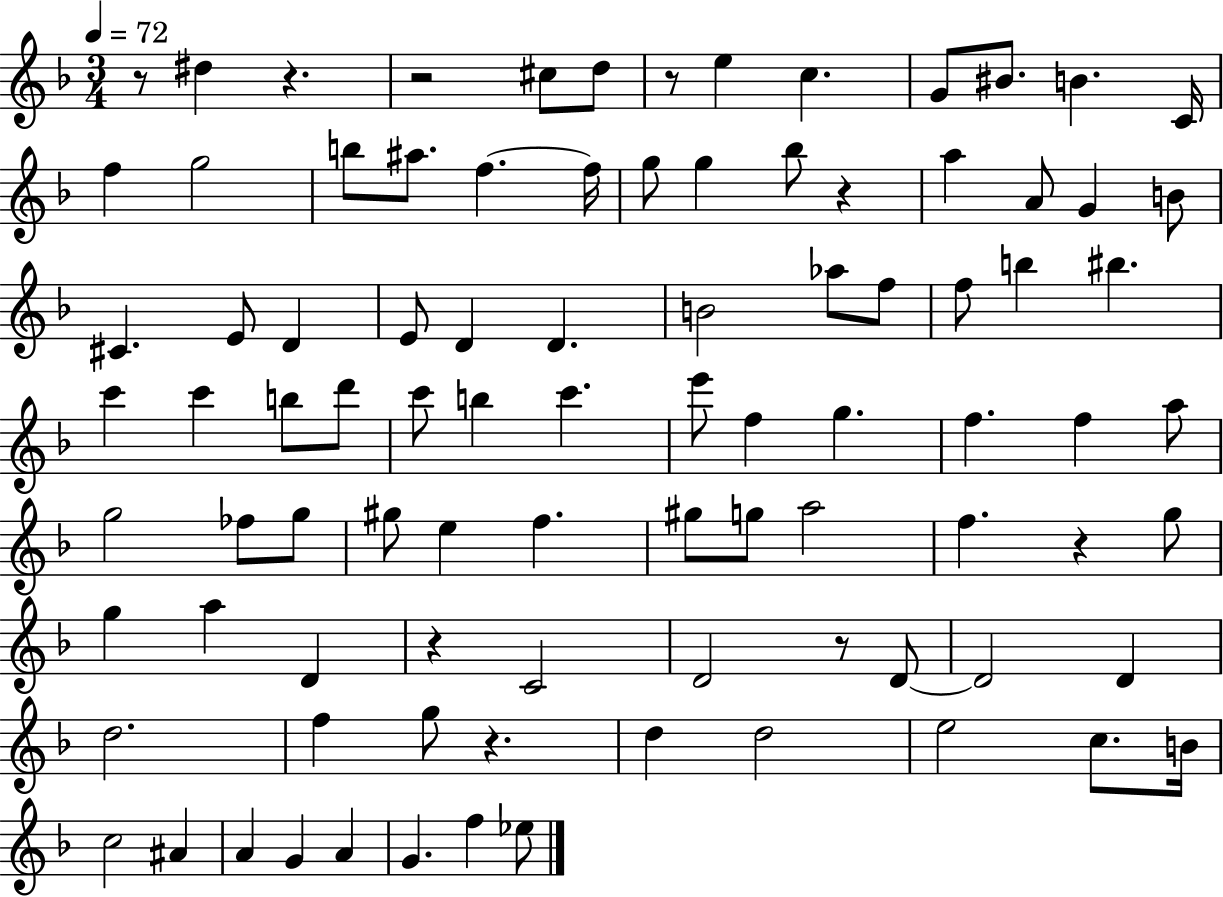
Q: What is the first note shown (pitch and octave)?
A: D#5